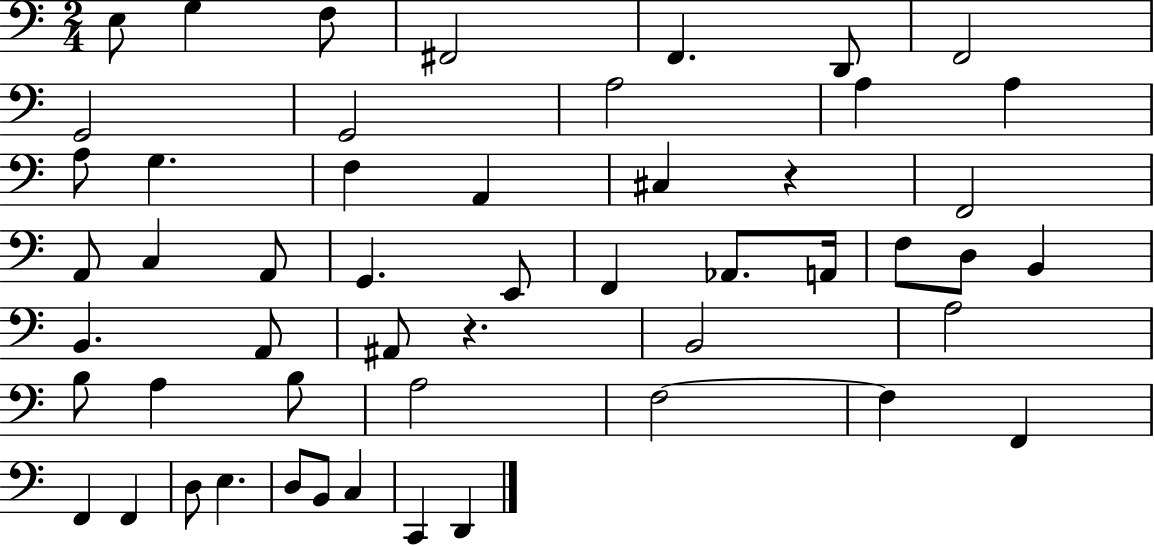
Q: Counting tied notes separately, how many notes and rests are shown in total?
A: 52